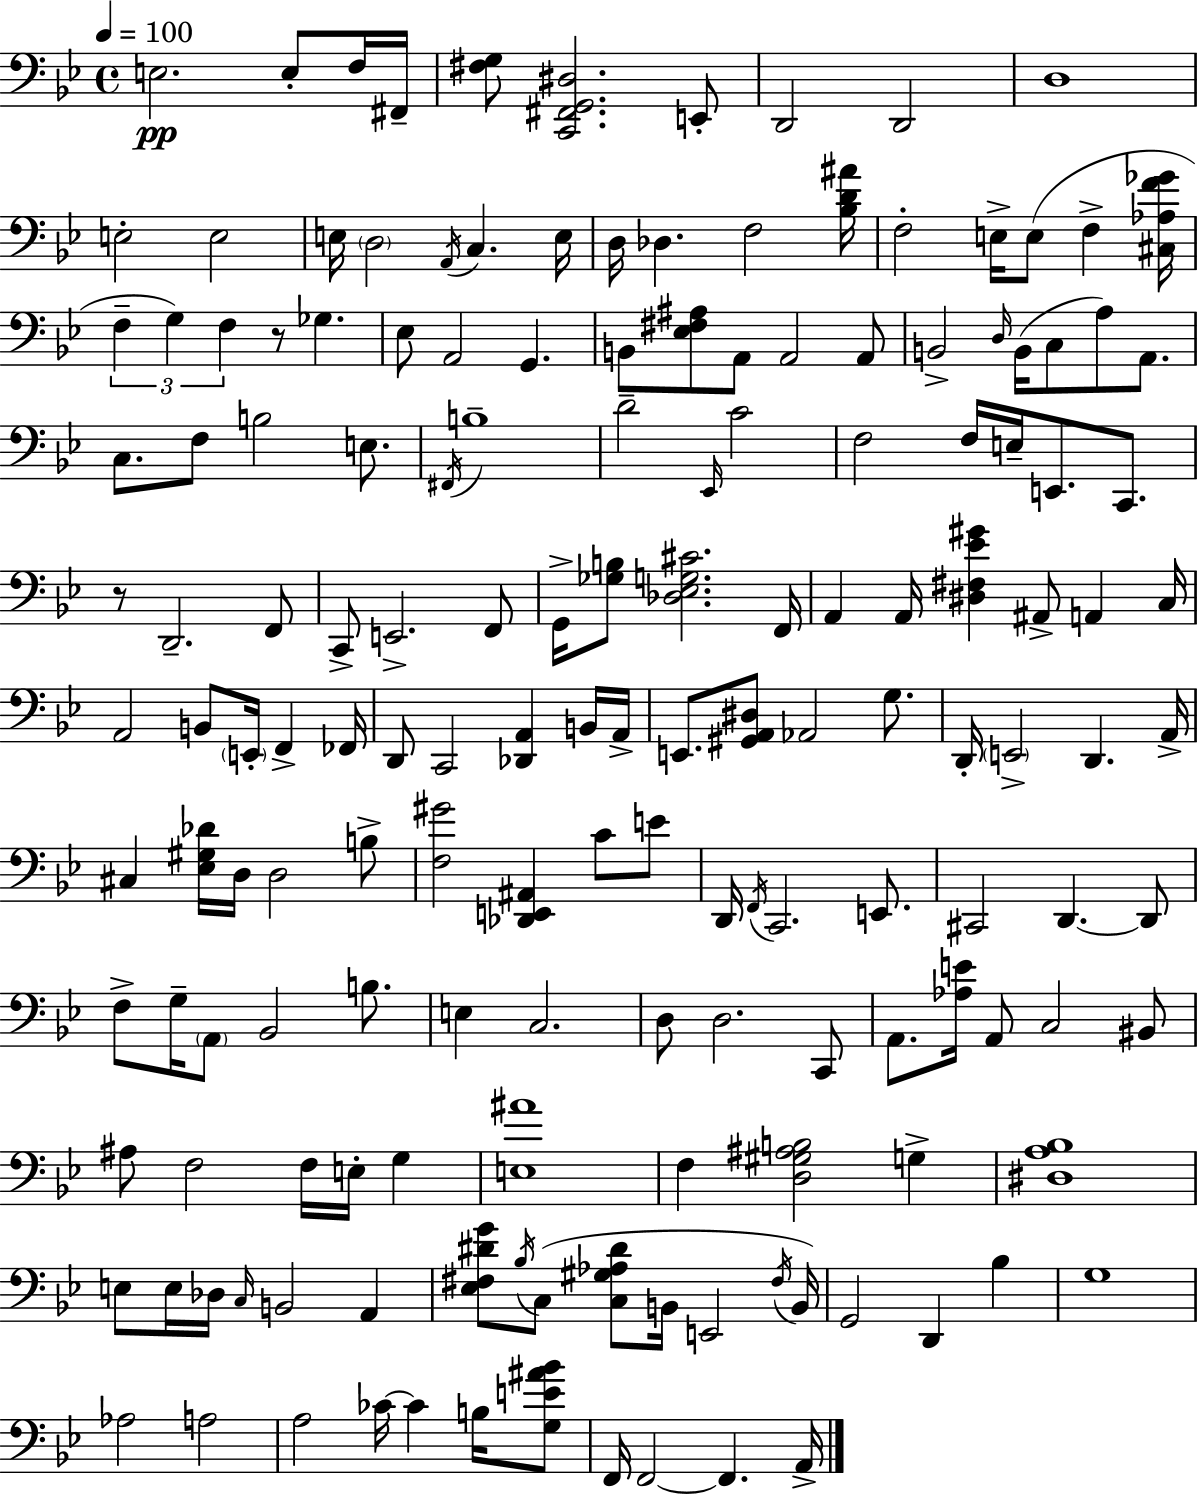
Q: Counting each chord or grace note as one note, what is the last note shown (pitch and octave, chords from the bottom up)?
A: A2